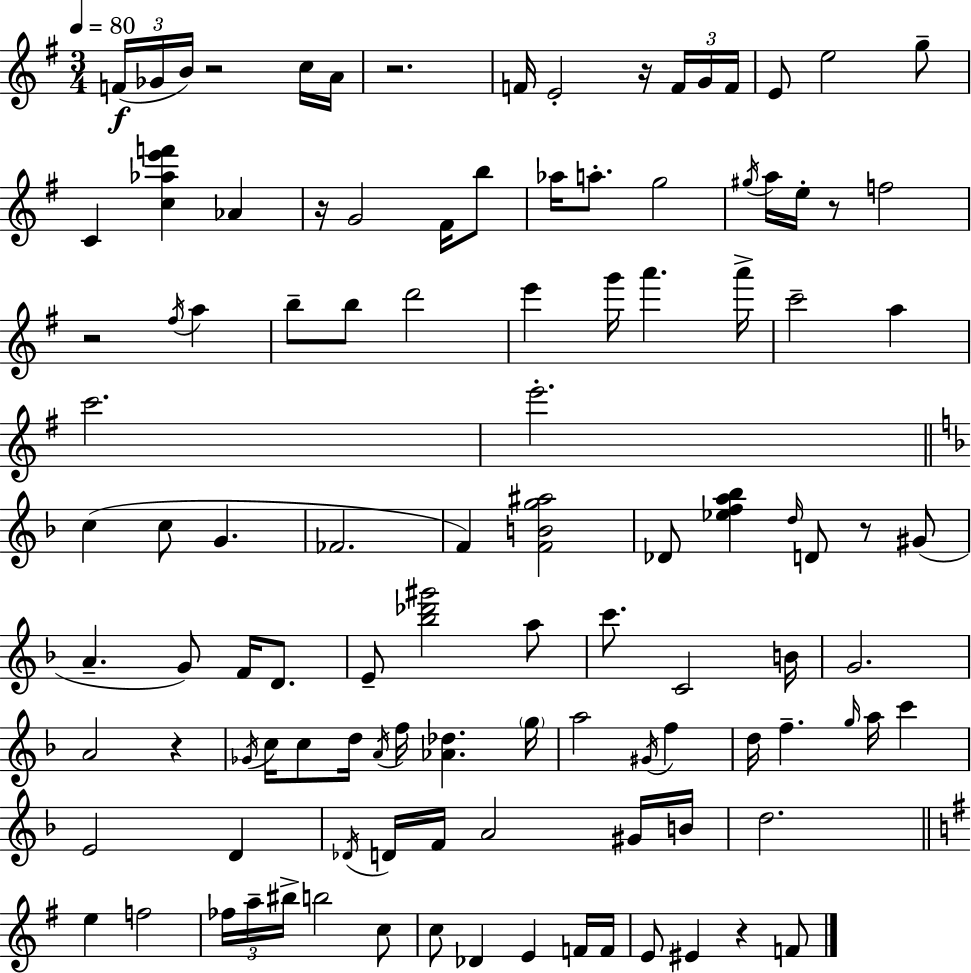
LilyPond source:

{
  \clef treble
  \numericTimeSignature
  \time 3/4
  \key g \major
  \tempo 4 = 80
  \tuplet 3/2 { f'16(\f ges'16 b'16) } r2 c''16 a'16 | r2. | f'16 e'2-. r16 \tuplet 3/2 { f'16 g'16 f'16 } | e'8 e''2 g''8-- | \break c'4 <c'' aes'' e''' f'''>4 aes'4 | r16 g'2 fis'16 b''8 | aes''16 a''8.-. g''2 | \acciaccatura { gis''16 } a''16 e''16-. r8 f''2 | \break r2 \acciaccatura { fis''16 } a''4 | b''8-- b''8 d'''2 | e'''4 g'''16 a'''4. a'''16-> | c'''2-- a''4 | \break c'''2. | e'''2.-. | \bar "||" \break \key f \major c''4( c''8 g'4. | fes'2. | f'4) <f' b' g'' ais''>2 | des'8 <ees'' f'' a'' bes''>4 \grace { d''16 } d'8 r8 gis'8( | \break a'4.-- g'8) f'16 d'8. | e'8-- <bes'' des''' gis'''>2 a''8 | c'''8. c'2 b'16 | g'2. | \break a'2 r4 | \acciaccatura { ges'16 } c''16 c''8 d''16 \acciaccatura { a'16 } f''16 <aes' des''>4. \parenthesize g''16 | a''2 \acciaccatura { gis'16 } f''4 | d''16 f''4.-- \grace { g''16 } a''16 c'''4 | \break e'2 d'4 | \acciaccatura { des'16 } d'16 f'16 a'2 gis'16 b'16 | d''2. | \bar "||" \break \key g \major e''4 f''2 | \tuplet 3/2 { fes''16 a''16-- bis''16-> } b''2 c''8 | c''8 des'4 e'4 f'16 f'16 | e'8 eis'4 r4 f'8 | \break \bar "|."
}